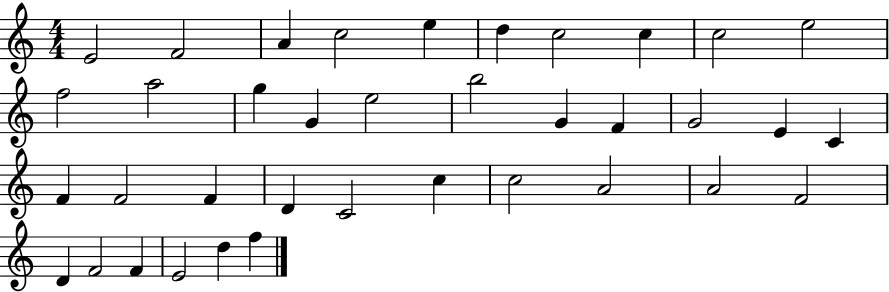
{
  \clef treble
  \numericTimeSignature
  \time 4/4
  \key c \major
  e'2 f'2 | a'4 c''2 e''4 | d''4 c''2 c''4 | c''2 e''2 | \break f''2 a''2 | g''4 g'4 e''2 | b''2 g'4 f'4 | g'2 e'4 c'4 | \break f'4 f'2 f'4 | d'4 c'2 c''4 | c''2 a'2 | a'2 f'2 | \break d'4 f'2 f'4 | e'2 d''4 f''4 | \bar "|."
}